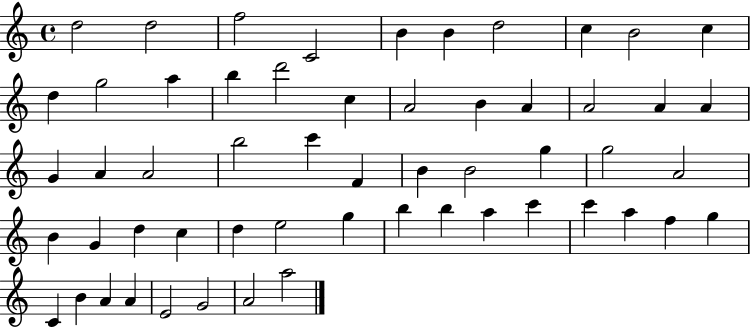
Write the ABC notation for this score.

X:1
T:
M:C
L:1/8
K:C
d4 d4 | f4 C4 | B2 B2 d4 | c2 B4 c2 |
d2 g4 a2 | b2 d'4 c2 | A4 B2 A2 | A4 A2 A2 |
G2 A2 A4 | b4 c'2 F2 | B2 B4 g2 | g4 A4 |
B2 G2 d2 c2 | d2 e4 g2 | b2 b2 a2 c'2 | c'2 a2 f2 g2 |
C2 B2 A2 A2 | E4 G4 | A4 a4 |]